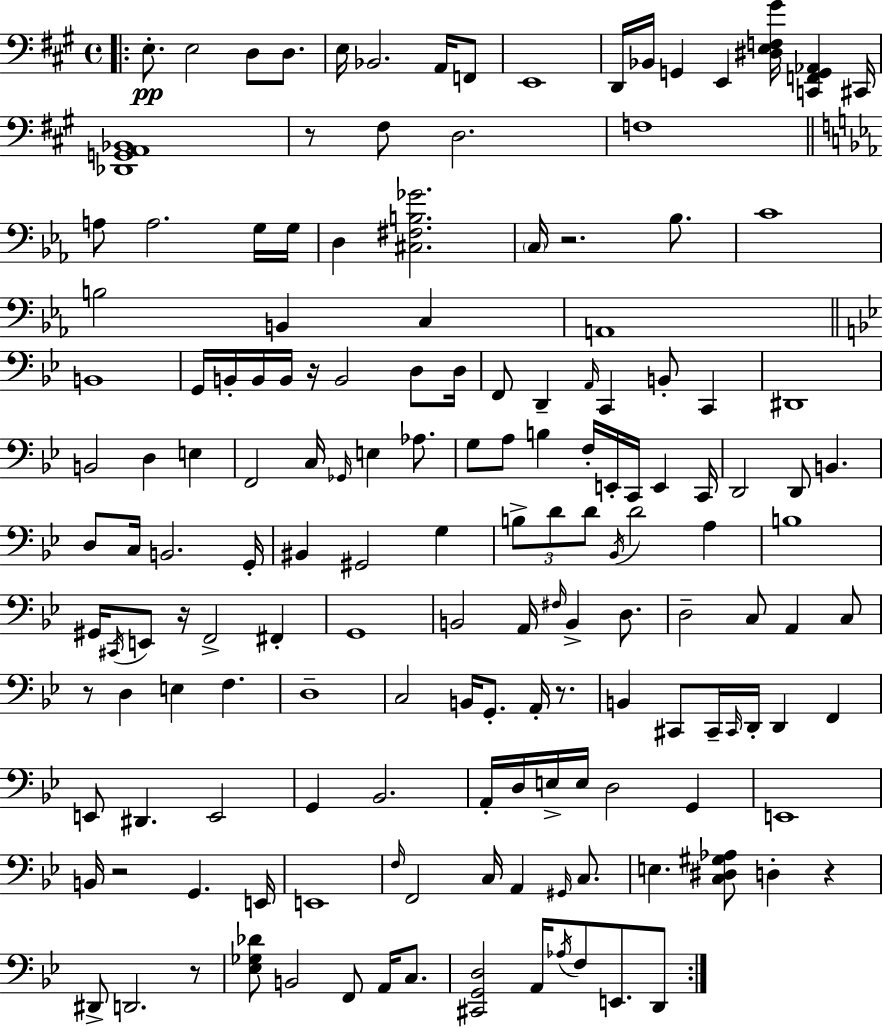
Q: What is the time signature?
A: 4/4